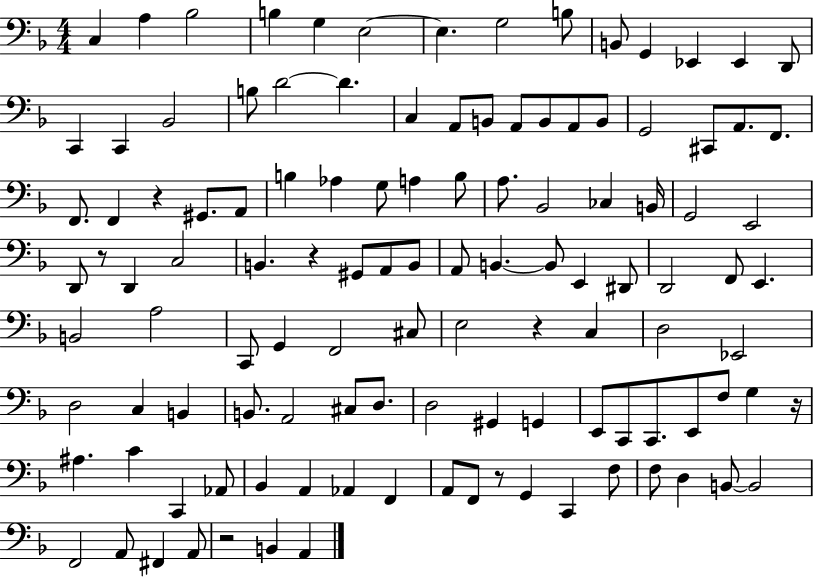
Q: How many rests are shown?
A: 7